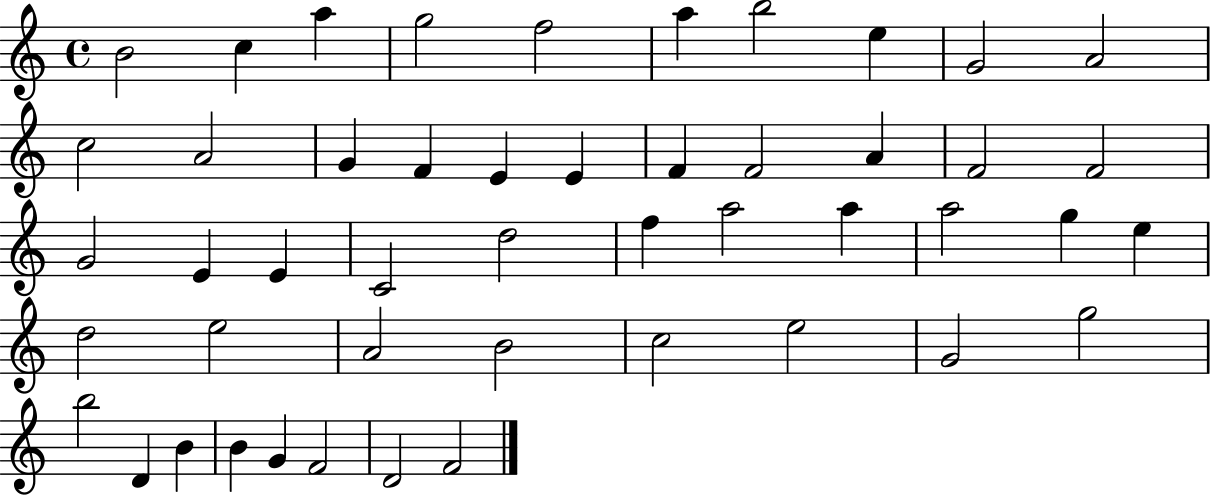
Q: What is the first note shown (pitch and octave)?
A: B4